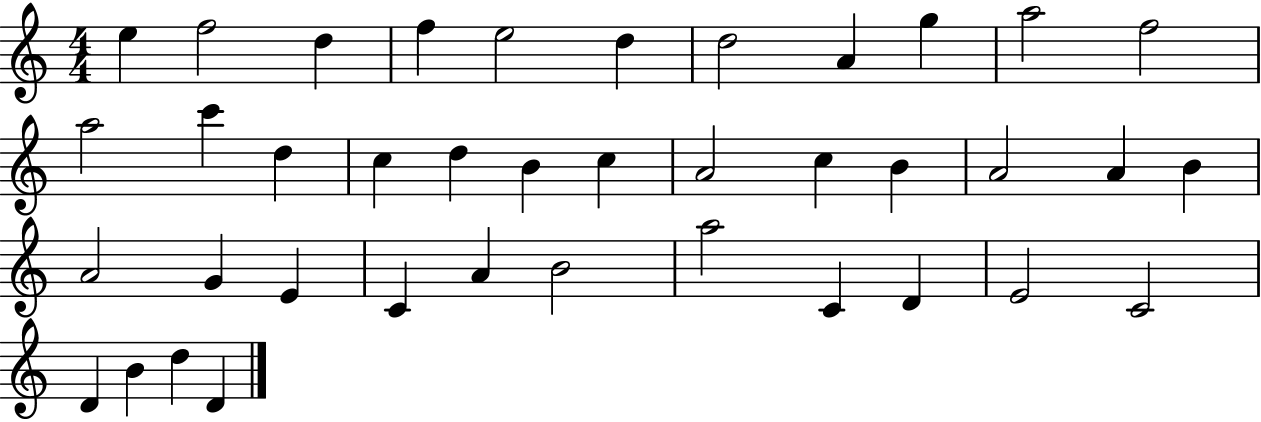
E5/q F5/h D5/q F5/q E5/h D5/q D5/h A4/q G5/q A5/h F5/h A5/h C6/q D5/q C5/q D5/q B4/q C5/q A4/h C5/q B4/q A4/h A4/q B4/q A4/h G4/q E4/q C4/q A4/q B4/h A5/h C4/q D4/q E4/h C4/h D4/q B4/q D5/q D4/q